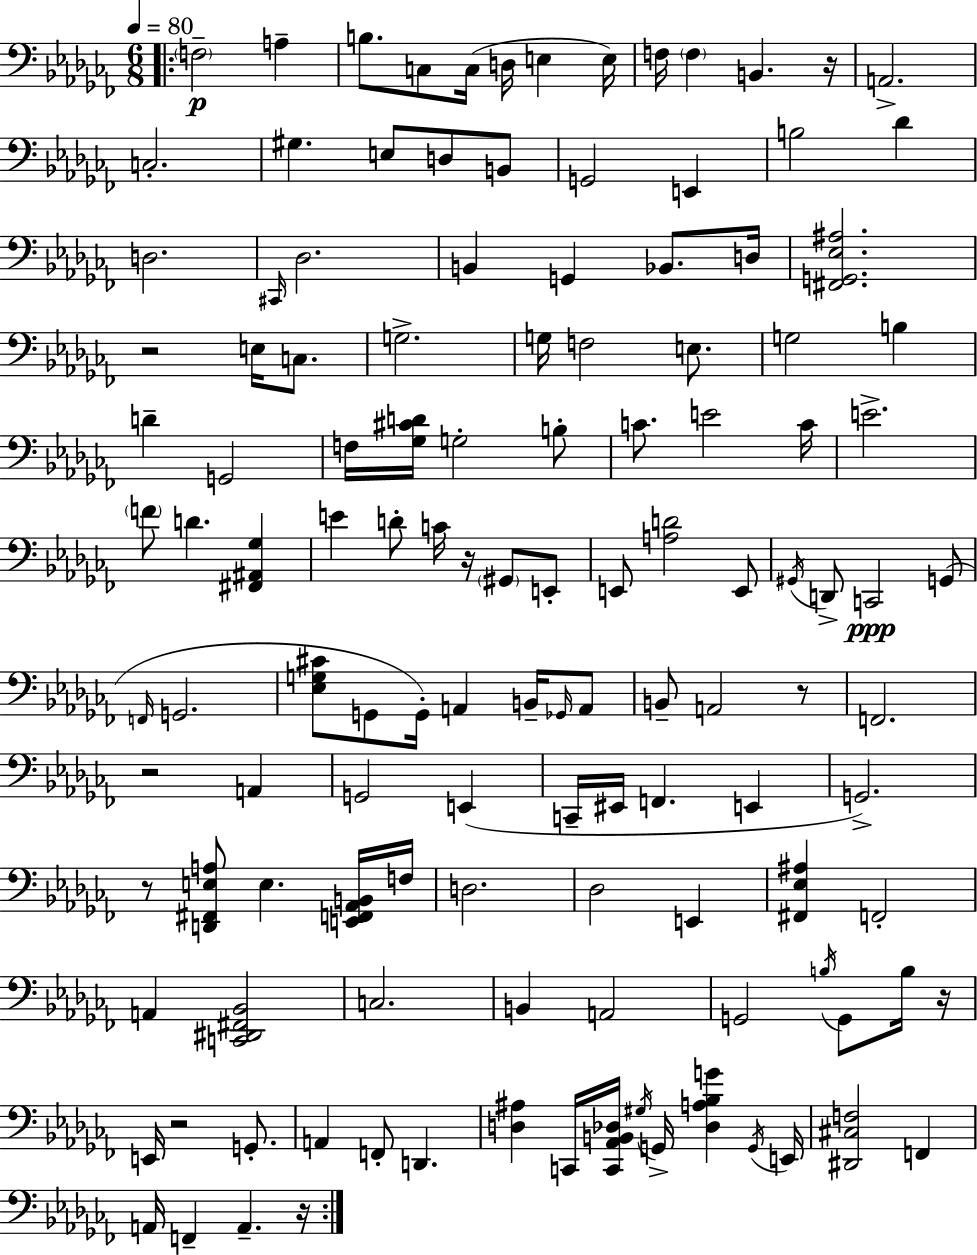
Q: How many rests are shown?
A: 9